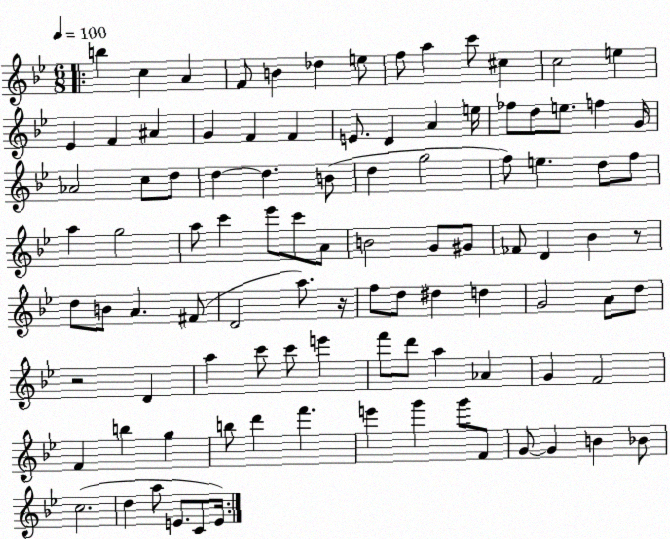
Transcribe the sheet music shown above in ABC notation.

X:1
T:
M:6/8
L:1/8
Q:1/4=100
K:Bb
|: =b2 c2 A2 | F =B2 _d2 =e | f a2 c' ^c2 | c4 =e2 |
E2 F2 ^A2 | G2 F2 F2 | =E3/2 D2 A2 =e/2 | _f d =e3/2 =f2 G/2 |
_A4 c d | d2- d3 (=B | d2 g4 | f) =e3 d f |
a2 g4 | a c'2 e' c' A | =B4 G ^G | _F D2 B2 z |
d =B A3 (^F | D4 a3/2) z/2 | f d ^d2 =d2 | G4 A d |
z4 D2 | a2 c' c' =e'2 | f' d' a2 _A2 | G2 F4 |
F2 =b2 g2 | =b d'2 f'3 | =e'2 g'2 g' F | G- G2 =B2 _B |
(c6 | d2 a =E3/2 C =E/2) :|